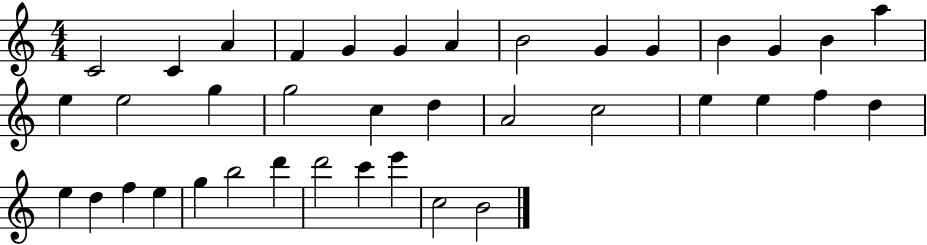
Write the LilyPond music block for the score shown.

{
  \clef treble
  \numericTimeSignature
  \time 4/4
  \key c \major
  c'2 c'4 a'4 | f'4 g'4 g'4 a'4 | b'2 g'4 g'4 | b'4 g'4 b'4 a''4 | \break e''4 e''2 g''4 | g''2 c''4 d''4 | a'2 c''2 | e''4 e''4 f''4 d''4 | \break e''4 d''4 f''4 e''4 | g''4 b''2 d'''4 | d'''2 c'''4 e'''4 | c''2 b'2 | \break \bar "|."
}